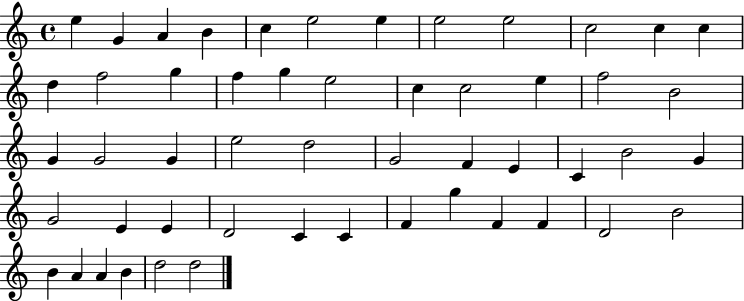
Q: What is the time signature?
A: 4/4